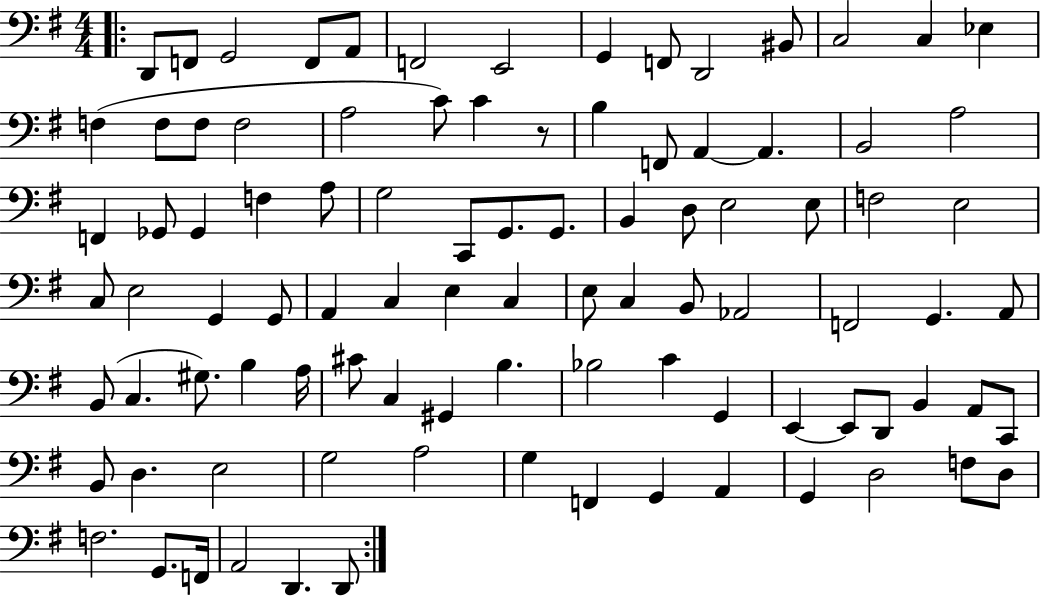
{
  \clef bass
  \numericTimeSignature
  \time 4/4
  \key g \major
  \repeat volta 2 { \bar ".|:" d,8 f,8 g,2 f,8 a,8 | f,2 e,2 | g,4 f,8 d,2 bis,8 | c2 c4 ees4 | \break f4( f8 f8 f2 | a2 c'8) c'4 r8 | b4 f,8 a,4~ a,4. | b,2 a2 | \break f,4 ges,8 ges,4 f4 a8 | g2 c,8 g,8. g,8. | b,4 d8 e2 e8 | f2 e2 | \break c8 e2 g,4 g,8 | a,4 c4 e4 c4 | e8 c4 b,8 aes,2 | f,2 g,4. a,8 | \break b,8( c4. gis8.) b4 a16 | cis'8 c4 gis,4 b4. | bes2 c'4 g,4 | e,4~ e,8 d,8 b,4 a,8 c,8 | \break b,8 d4. e2 | g2 a2 | g4 f,4 g,4 a,4 | g,4 d2 f8 d8 | \break f2. g,8. f,16 | a,2 d,4. d,8 | }
}